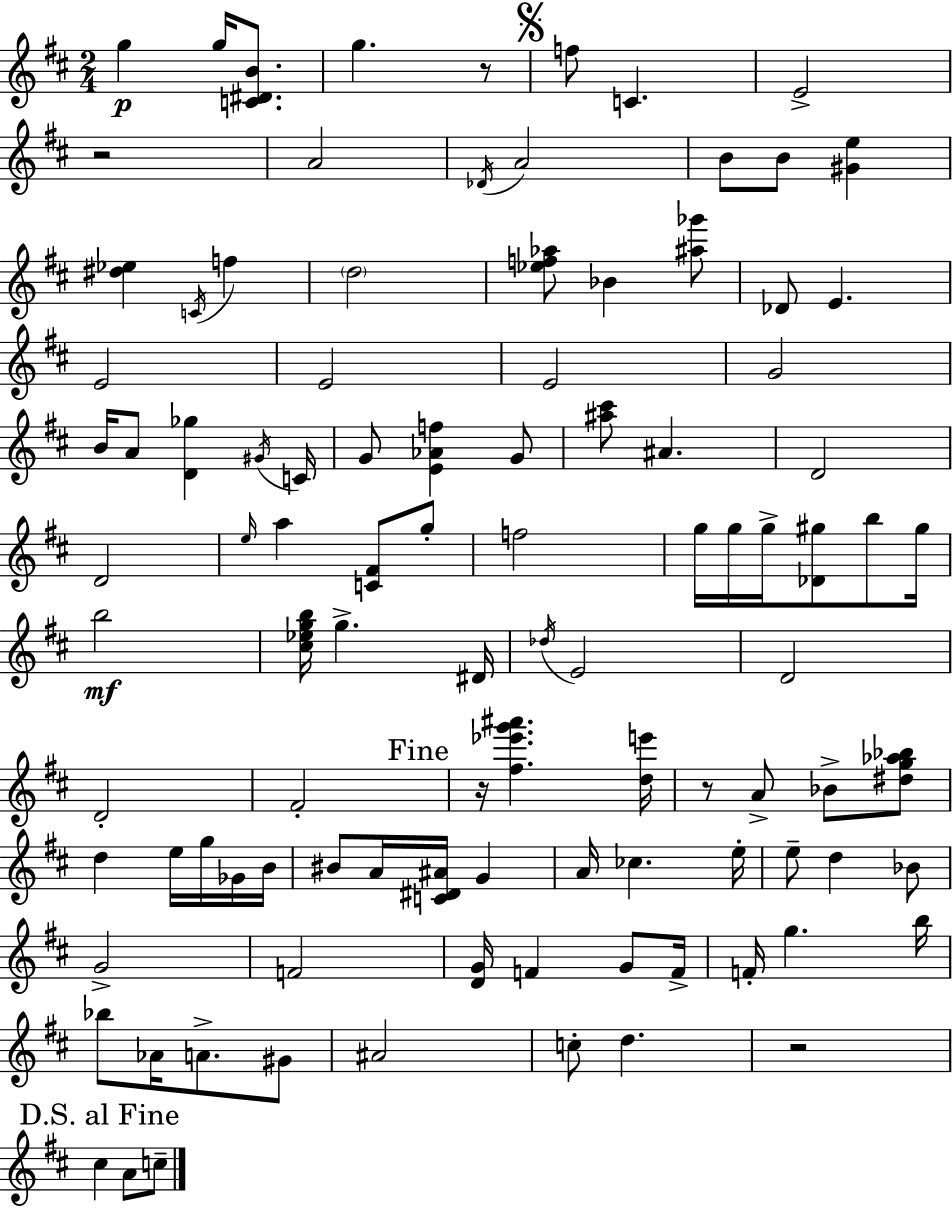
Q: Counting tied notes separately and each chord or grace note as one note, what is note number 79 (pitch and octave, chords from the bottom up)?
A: G4